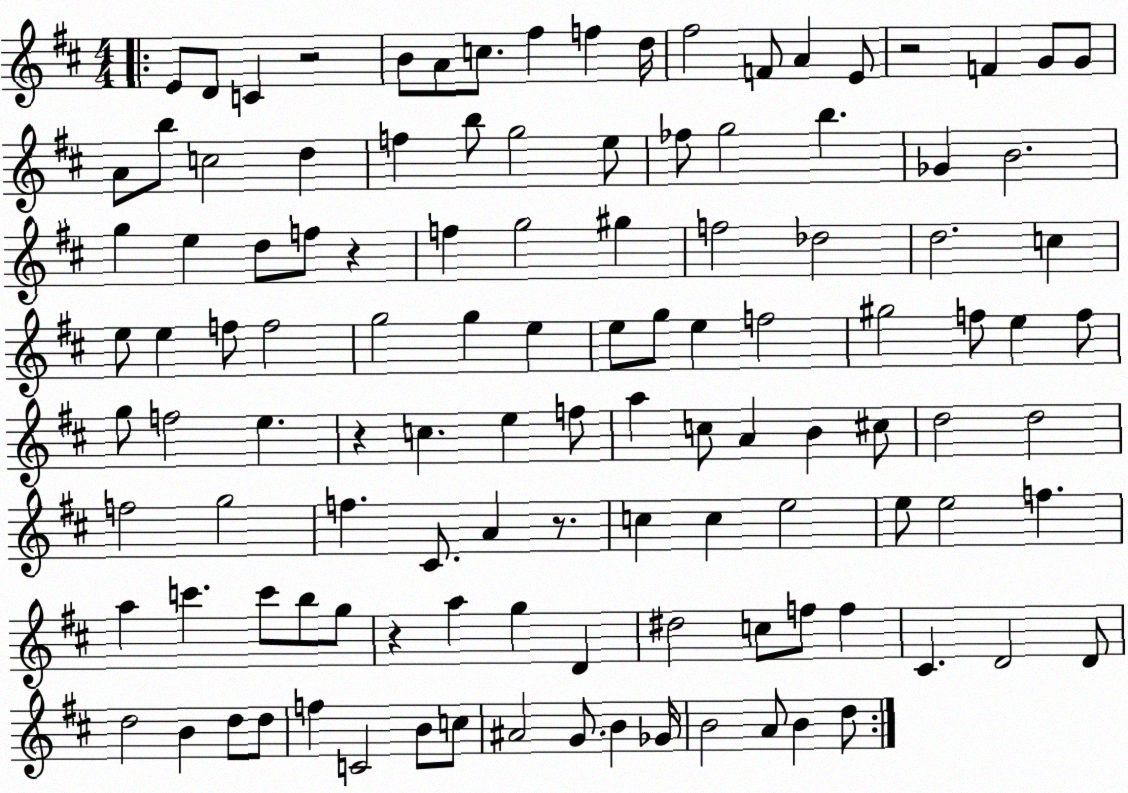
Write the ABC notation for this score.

X:1
T:
M:4/4
L:1/8
K:D
|: E D =C2 z4 | B A =c3/2 f2 =f2 d/2 | f4 =F A2 E | z4 =F2 G G |
A b =c4 d2 | =f2 b g4 e | _f g4 b3 | _G2 B6 |
g2 e2 d =f z2 | =f2 g4 ^g2 | =f4 _d4 | d6 =c2 |
e e2 =f =f4 | g4 g2 e2 | e g e2 =f4 | ^g4 =f e2 =f |
g =f4 e3 | z2 =c3 e2 =f | a2 =c A2 B2 ^c | d4 d4 |
=f4 g4 | =f3 C3/2 A2 z3/2 | =c2 =c2 e4 | e e4 =f3 |
a2 =c'3 =c' b g | z2 a2 g2 D2 | ^d4 =c =f =f2 | C3 D4 D |
d4 B2 d d | =f2 =C4 B =c | ^A4 G3/2 B2 _G/2 | B4 A B2 d :|